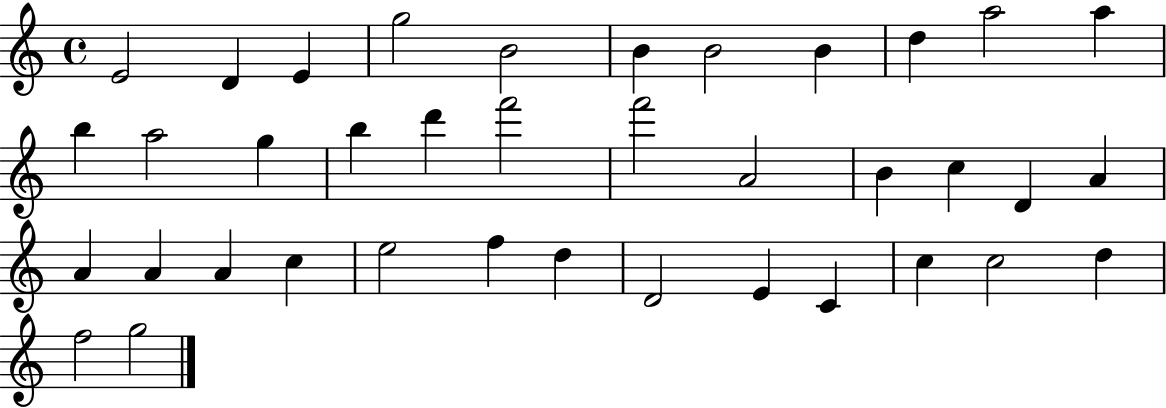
{
  \clef treble
  \time 4/4
  \defaultTimeSignature
  \key c \major
  e'2 d'4 e'4 | g''2 b'2 | b'4 b'2 b'4 | d''4 a''2 a''4 | \break b''4 a''2 g''4 | b''4 d'''4 f'''2 | f'''2 a'2 | b'4 c''4 d'4 a'4 | \break a'4 a'4 a'4 c''4 | e''2 f''4 d''4 | d'2 e'4 c'4 | c''4 c''2 d''4 | \break f''2 g''2 | \bar "|."
}